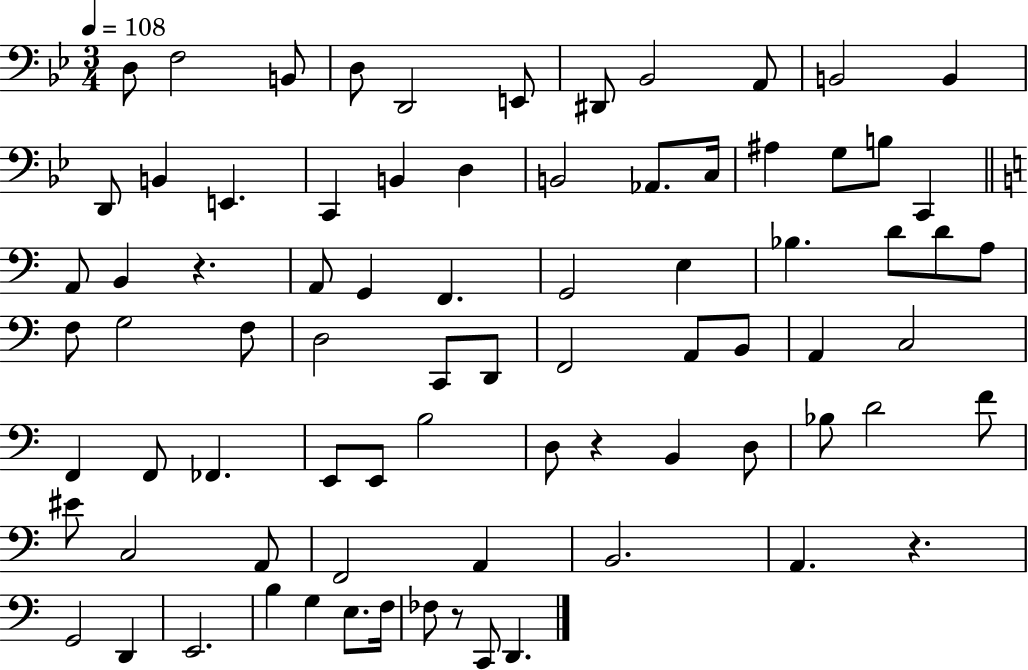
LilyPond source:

{
  \clef bass
  \numericTimeSignature
  \time 3/4
  \key bes \major
  \tempo 4 = 108
  d8 f2 b,8 | d8 d,2 e,8 | dis,8 bes,2 a,8 | b,2 b,4 | \break d,8 b,4 e,4. | c,4 b,4 d4 | b,2 aes,8. c16 | ais4 g8 b8 c,4 | \break \bar "||" \break \key c \major a,8 b,4 r4. | a,8 g,4 f,4. | g,2 e4 | bes4. d'8 d'8 a8 | \break f8 g2 f8 | d2 c,8 d,8 | f,2 a,8 b,8 | a,4 c2 | \break f,4 f,8 fes,4. | e,8 e,8 b2 | d8 r4 b,4 d8 | bes8 d'2 f'8 | \break eis'8 c2 a,8 | f,2 a,4 | b,2. | a,4. r4. | \break g,2 d,4 | e,2. | b4 g4 e8. f16 | fes8 r8 c,8 d,4. | \break \bar "|."
}